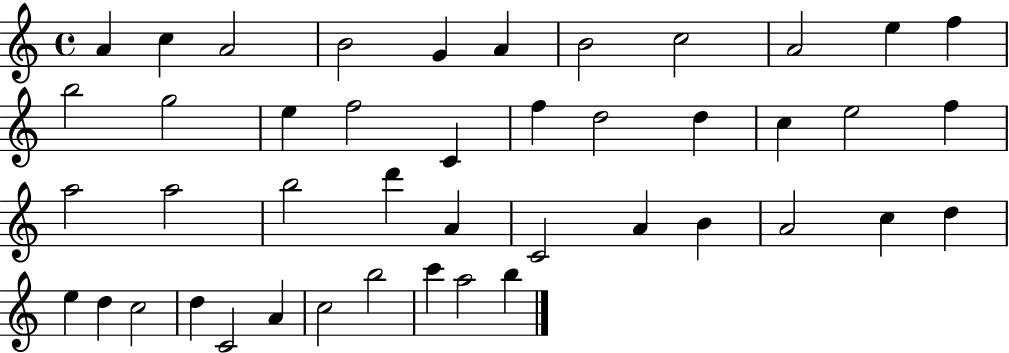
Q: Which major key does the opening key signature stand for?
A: C major